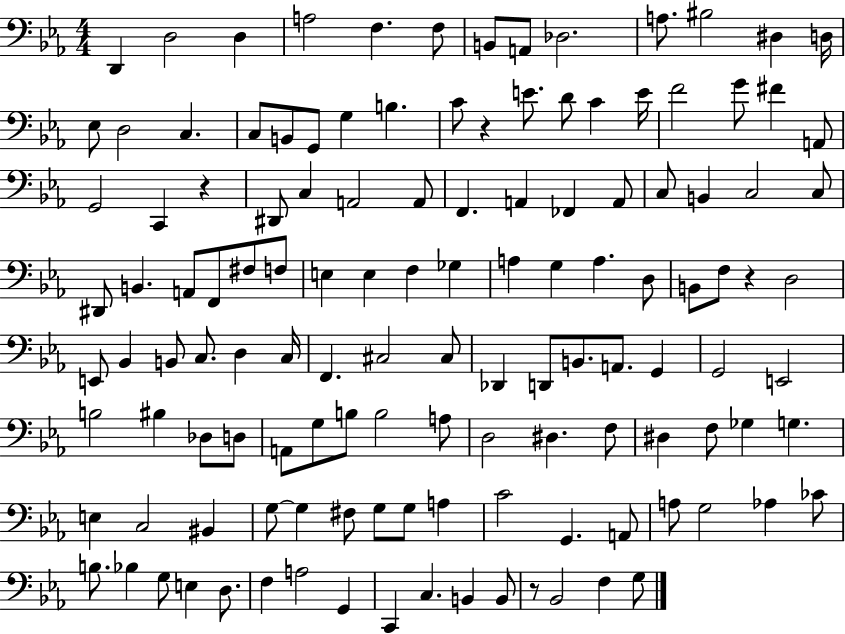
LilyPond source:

{
  \clef bass
  \numericTimeSignature
  \time 4/4
  \key ees \major
  d,4 d2 d4 | a2 f4. f8 | b,8 a,8 des2. | a8. bis2 dis4 d16 | \break ees8 d2 c4. | c8 b,8 g,8 g4 b4. | c'8 r4 e'8. d'8 c'4 e'16 | f'2 g'8 fis'4 a,8 | \break g,2 c,4 r4 | dis,8 c4 a,2 a,8 | f,4. a,4 fes,4 a,8 | c8 b,4 c2 c8 | \break dis,8 b,4. a,8 f,8 fis8 f8 | e4 e4 f4 ges4 | a4 g4 a4. d8 | b,8 f8 r4 d2 | \break e,8 bes,4 b,8 c8. d4 c16 | f,4. cis2 cis8 | des,4 d,8 b,8. a,8. g,4 | g,2 e,2 | \break b2 bis4 des8 d8 | a,8 g8 b8 b2 a8 | d2 dis4. f8 | dis4 f8 ges4 g4. | \break e4 c2 bis,4 | g8~ g4 fis8 g8 g8 a4 | c'2 g,4. a,8 | a8 g2 aes4 ces'8 | \break b8. bes4 g8 e4 d8. | f4 a2 g,4 | c,4 c4. b,4 b,8 | r8 bes,2 f4 g8 | \break \bar "|."
}